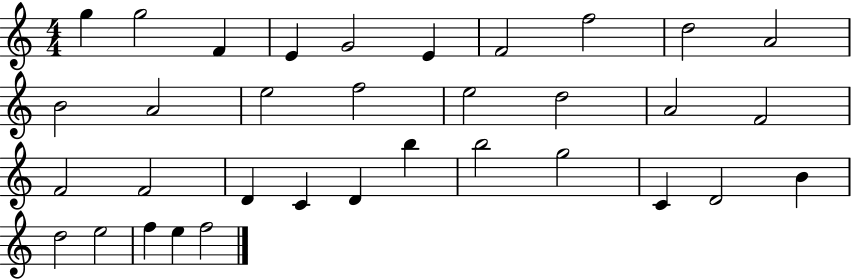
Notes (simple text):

G5/q G5/h F4/q E4/q G4/h E4/q F4/h F5/h D5/h A4/h B4/h A4/h E5/h F5/h E5/h D5/h A4/h F4/h F4/h F4/h D4/q C4/q D4/q B5/q B5/h G5/h C4/q D4/h B4/q D5/h E5/h F5/q E5/q F5/h